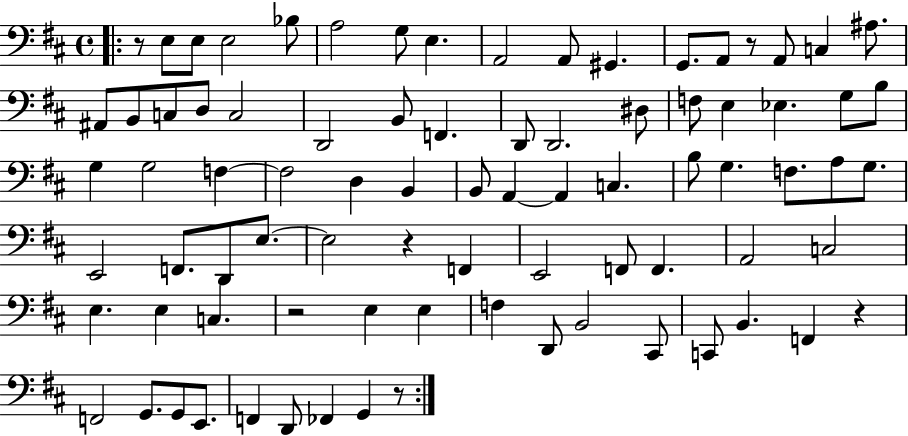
R/e E3/e E3/e E3/h Bb3/e A3/h G3/e E3/q. A2/h A2/e G#2/q. G2/e. A2/e R/e A2/e C3/q A#3/e. A#2/e B2/e C3/e D3/e C3/h D2/h B2/e F2/q. D2/e D2/h. D#3/e F3/e E3/q Eb3/q. G3/e B3/e G3/q G3/h F3/q F3/h D3/q B2/q B2/e A2/q A2/q C3/q. B3/e G3/q. F3/e. A3/e G3/e. E2/h F2/e. D2/e E3/e. E3/h R/q F2/q E2/h F2/e F2/q. A2/h C3/h E3/q. E3/q C3/q. R/h E3/q E3/q F3/q D2/e B2/h C#2/e C2/e B2/q. F2/q R/q F2/h G2/e. G2/e E2/e. F2/q D2/e Fb2/q G2/q R/e